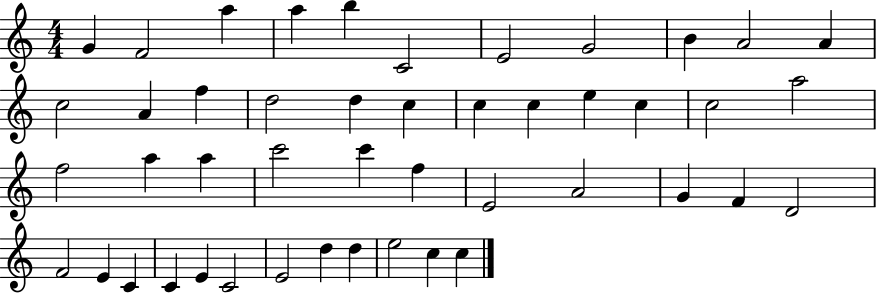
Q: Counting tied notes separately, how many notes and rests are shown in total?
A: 46